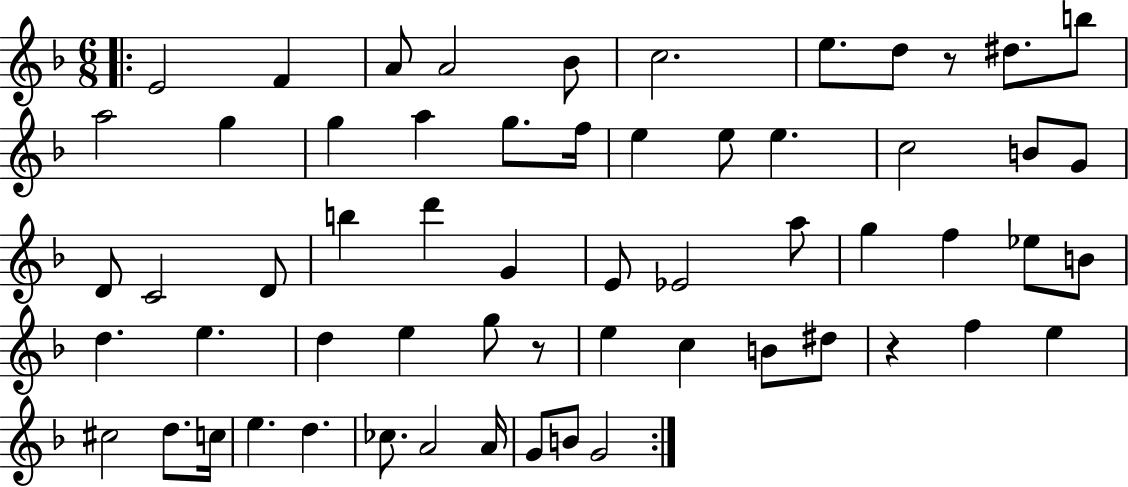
E4/h F4/q A4/e A4/h Bb4/e C5/h. E5/e. D5/e R/e D#5/e. B5/e A5/h G5/q G5/q A5/q G5/e. F5/s E5/q E5/e E5/q. C5/h B4/e G4/e D4/e C4/h D4/e B5/q D6/q G4/q E4/e Eb4/h A5/e G5/q F5/q Eb5/e B4/e D5/q. E5/q. D5/q E5/q G5/e R/e E5/q C5/q B4/e D#5/e R/q F5/q E5/q C#5/h D5/e. C5/s E5/q. D5/q. Cb5/e. A4/h A4/s G4/e B4/e G4/h